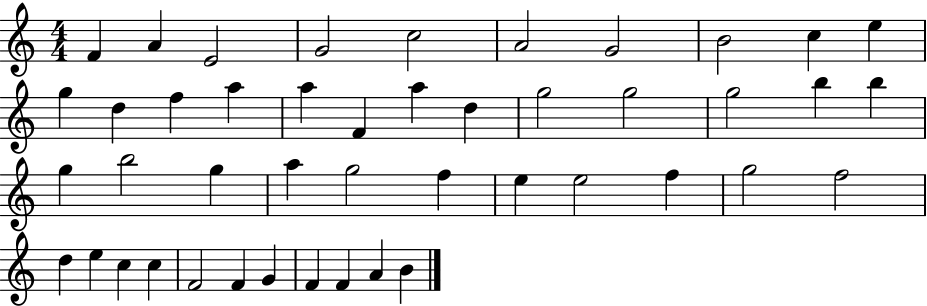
{
  \clef treble
  \numericTimeSignature
  \time 4/4
  \key c \major
  f'4 a'4 e'2 | g'2 c''2 | a'2 g'2 | b'2 c''4 e''4 | \break g''4 d''4 f''4 a''4 | a''4 f'4 a''4 d''4 | g''2 g''2 | g''2 b''4 b''4 | \break g''4 b''2 g''4 | a''4 g''2 f''4 | e''4 e''2 f''4 | g''2 f''2 | \break d''4 e''4 c''4 c''4 | f'2 f'4 g'4 | f'4 f'4 a'4 b'4 | \bar "|."
}